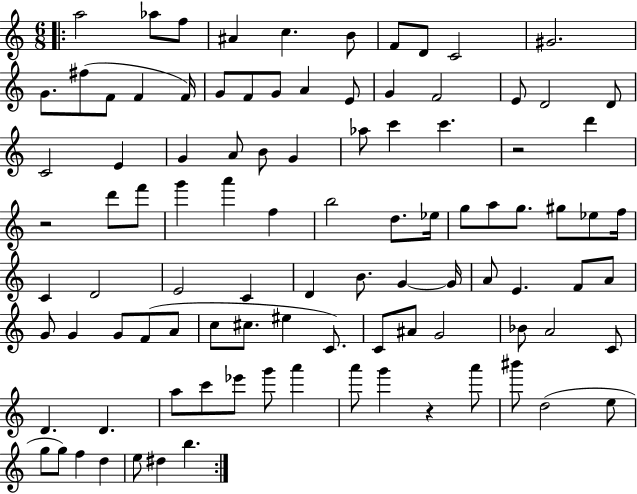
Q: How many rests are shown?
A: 3